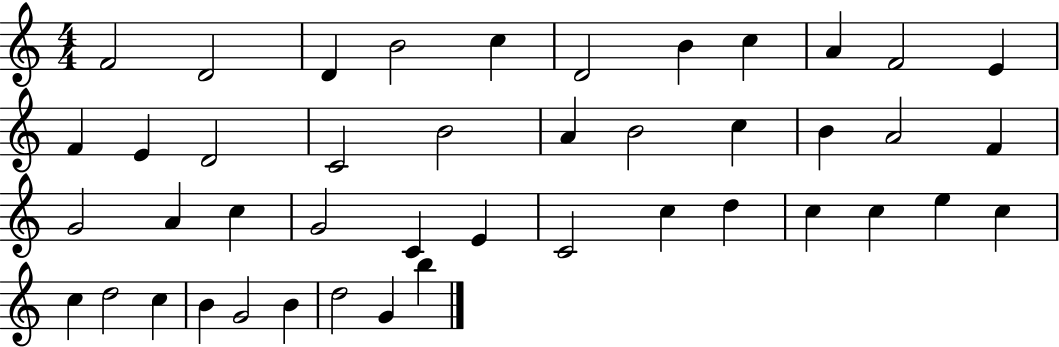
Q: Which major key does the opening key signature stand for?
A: C major